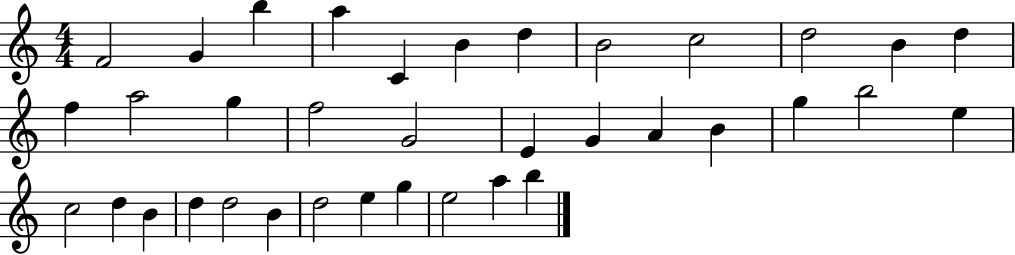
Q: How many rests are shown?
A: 0